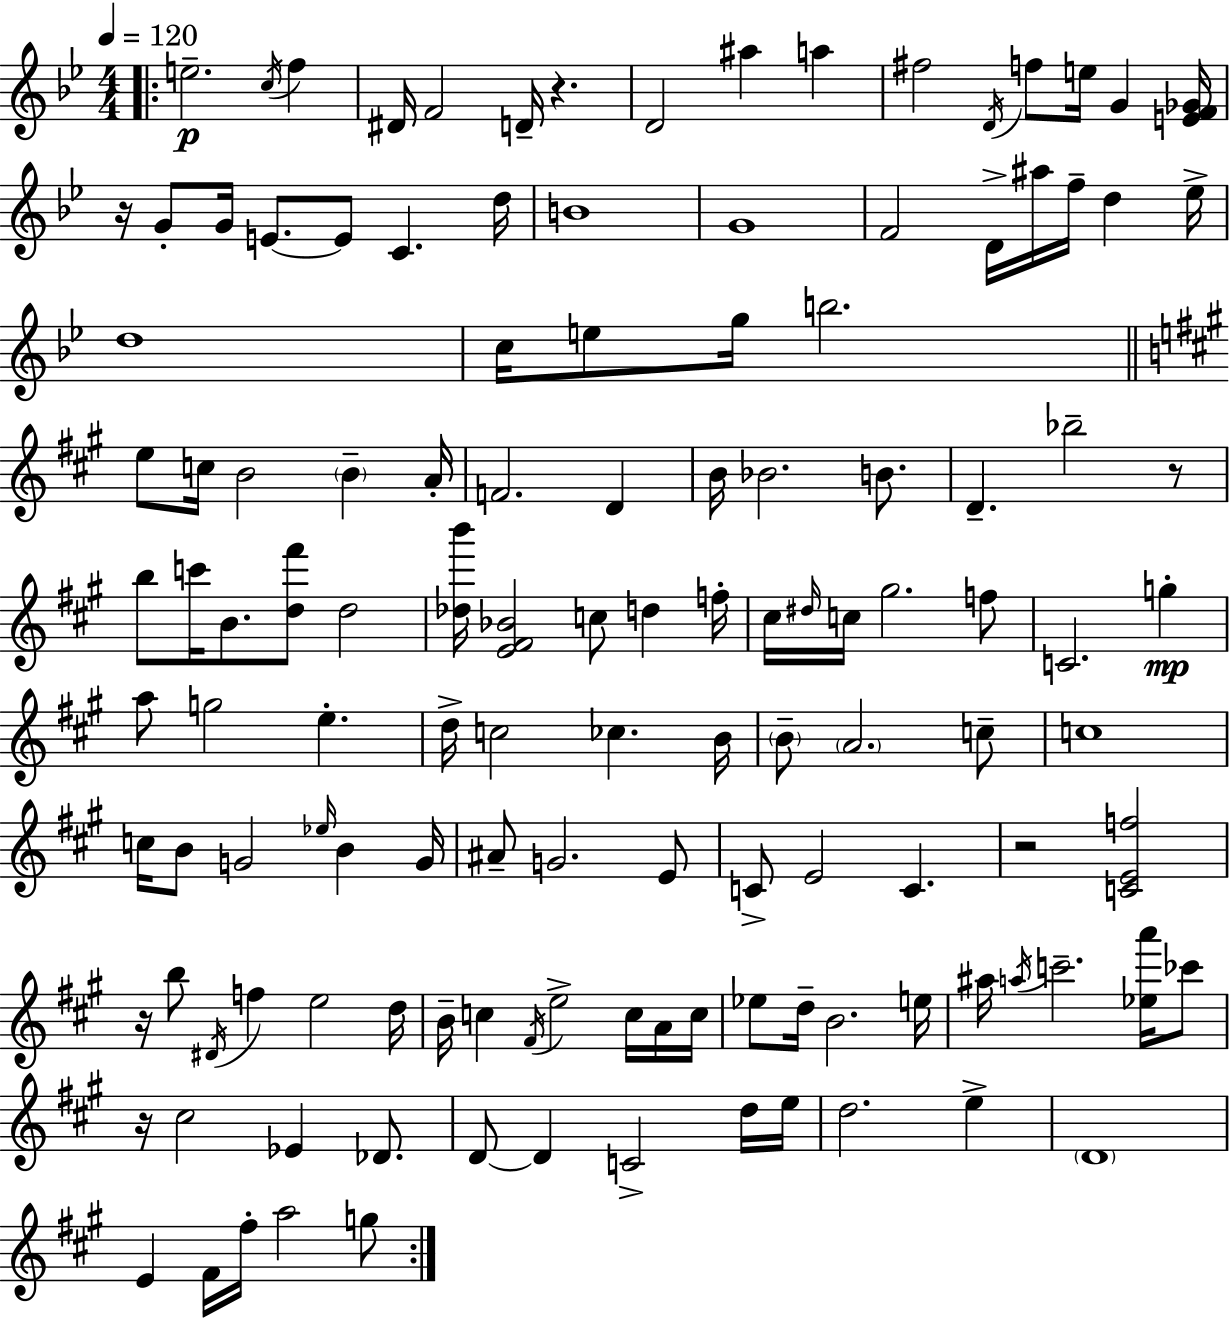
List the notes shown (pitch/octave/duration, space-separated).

E5/h. {C5/s} F5/q D#4/s F4/h D4/s R/q. D4/h A#5/q A5/q F#5/h {D4/s} F5/e E5/s G4/q [E4,F4,Gb4]/s R/s G4/e G4/s E4/e. E4/e C4/q. D5/s B4/w G4/w F4/h D4/s A#5/s F5/s D5/q Eb5/s D5/w C5/s E5/e G5/s B5/h. E5/e C5/s B4/h B4/q A4/s F4/h. D4/q B4/s Bb4/h. B4/e. D4/q. Bb5/h R/e B5/e C6/s B4/e. [D5,F#6]/e D5/h [Db5,B6]/s [E4,F#4,Bb4]/h C5/e D5/q F5/s C#5/s {D#5/s} C5/s G#5/h. F5/e C4/h. G5/q A5/e G5/h E5/q. D5/s C5/h Cb5/q. B4/s B4/e A4/h. C5/e C5/w C5/s B4/e G4/h {Eb5/s} B4/q G4/s A#4/e G4/h. E4/e C4/e E4/h C4/q. R/h [C4,E4,F5]/h R/s B5/e {D#4/s} F5/q E5/h D5/s B4/s C5/q {F#4/s} E5/h C5/s A4/s C5/s Eb5/e D5/s B4/h. E5/s A#5/s {A5/s} C6/h. [Eb5,A6]/s Cb6/e R/s C#5/h Eb4/q Db4/e. D4/e D4/q C4/h D5/s E5/s D5/h. E5/q D4/w E4/q F#4/s F#5/s A5/h G5/e